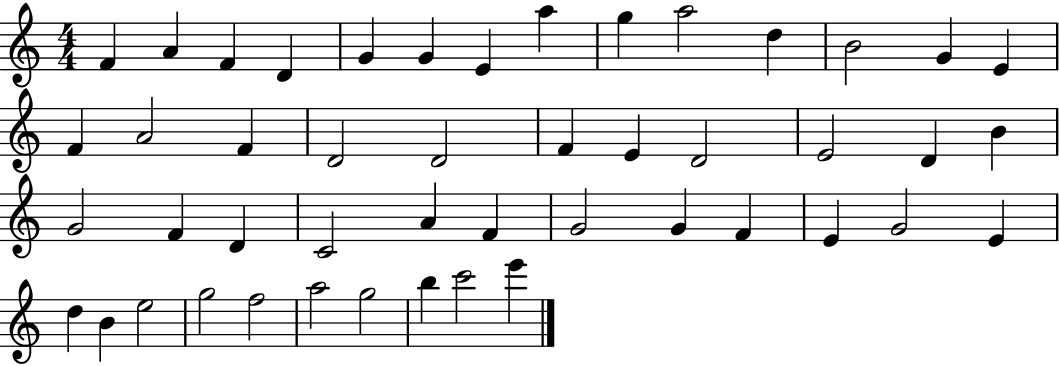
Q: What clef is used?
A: treble